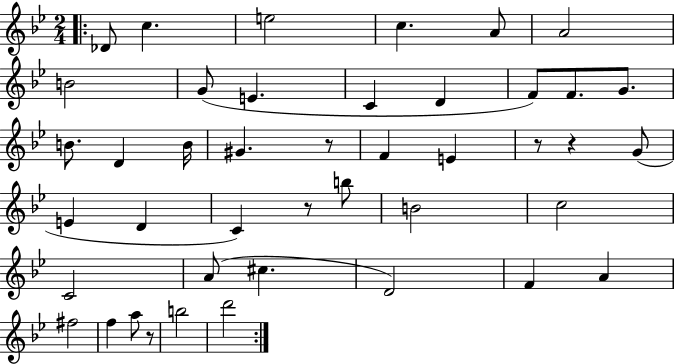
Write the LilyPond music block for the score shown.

{
  \clef treble
  \numericTimeSignature
  \time 2/4
  \key bes \major
  \repeat volta 2 { \bar ".|:" des'8 c''4. | e''2 | c''4. a'8 | a'2 | \break b'2 | g'8( e'4. | c'4 d'4 | f'8) f'8. g'8. | \break b'8. d'4 b'16 | gis'4. r8 | f'4 e'4 | r8 r4 g'8( | \break e'4 d'4 | c'4) r8 b''8 | b'2 | c''2 | \break c'2 | a'8( cis''4. | d'2) | f'4 a'4 | \break fis''2 | f''4 a''8 r8 | b''2 | d'''2 | \break }
}